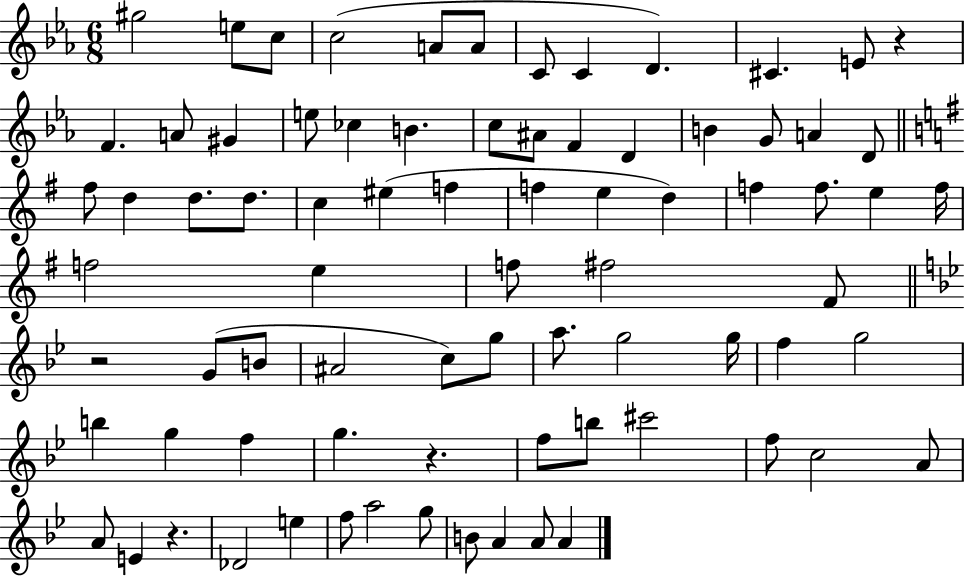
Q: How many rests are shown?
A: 4